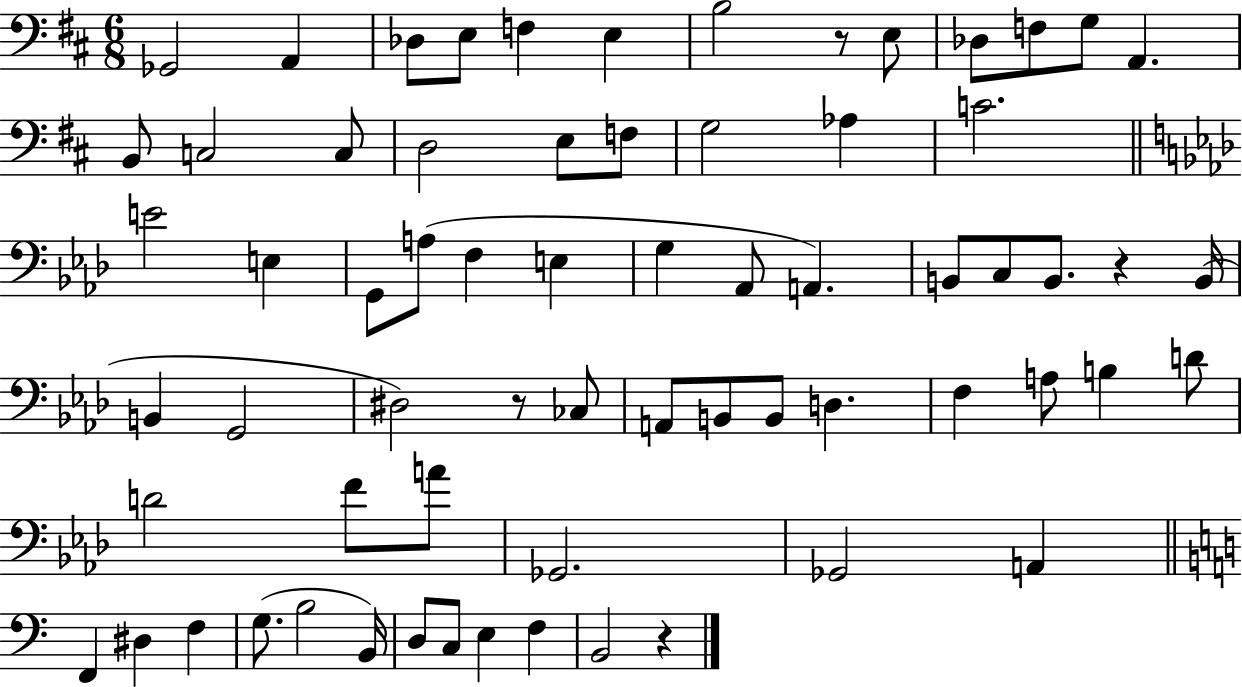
Gb2/h A2/q Db3/e E3/e F3/q E3/q B3/h R/e E3/e Db3/e F3/e G3/e A2/q. B2/e C3/h C3/e D3/h E3/e F3/e G3/h Ab3/q C4/h. E4/h E3/q G2/e A3/e F3/q E3/q G3/q Ab2/e A2/q. B2/e C3/e B2/e. R/q B2/s B2/q G2/h D#3/h R/e Cb3/e A2/e B2/e B2/e D3/q. F3/q A3/e B3/q D4/e D4/h F4/e A4/e Gb2/h. Gb2/h A2/q F2/q D#3/q F3/q G3/e. B3/h B2/s D3/e C3/e E3/q F3/q B2/h R/q